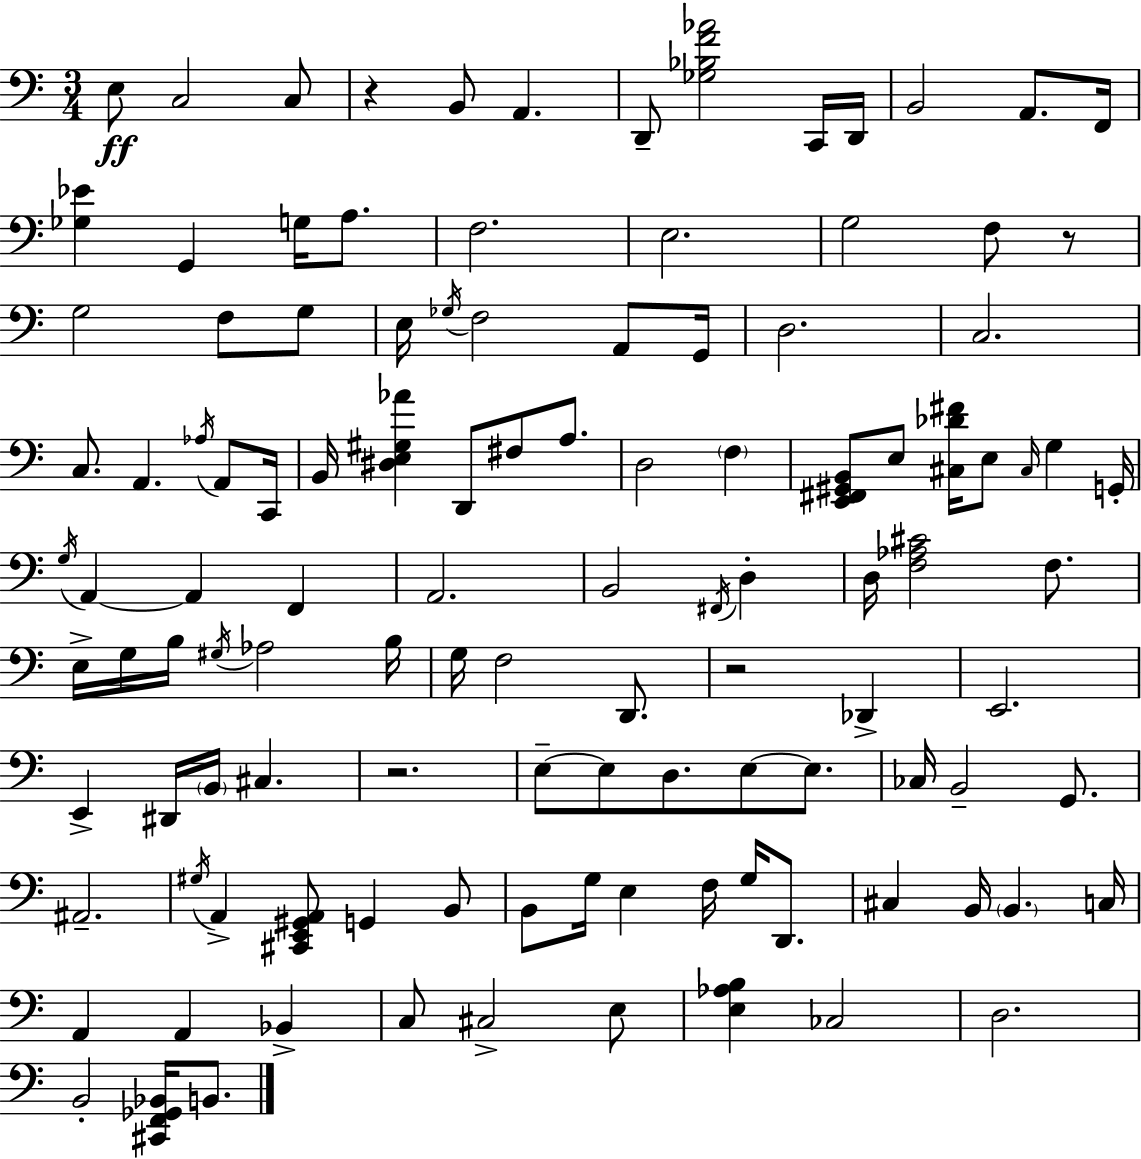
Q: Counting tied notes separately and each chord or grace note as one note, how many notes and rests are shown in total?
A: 115